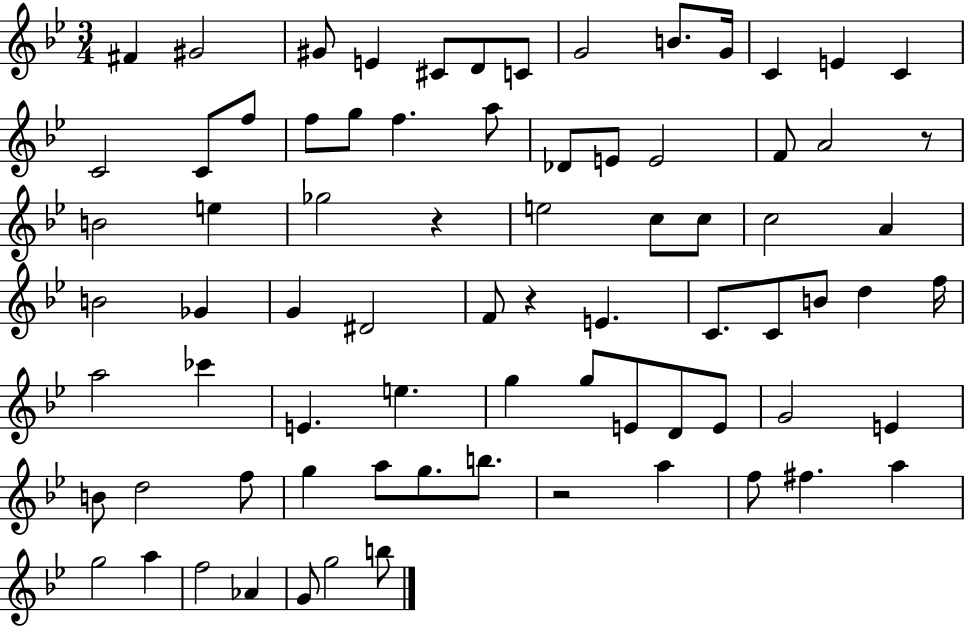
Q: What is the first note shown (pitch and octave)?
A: F#4